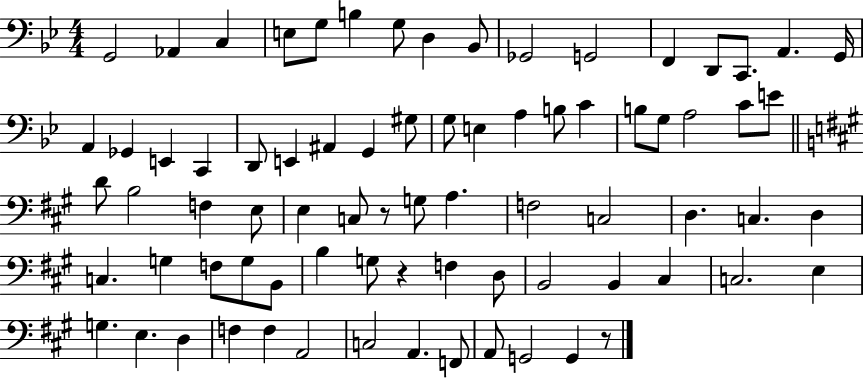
X:1
T:
M:4/4
L:1/8
K:Bb clef=bass
G,,4 _A,,2 C,2 | =E, G, =B,2 G, D,2 _B,, | _G,,4 =G,,4 | F,,2 D,, C,,3/2 A,,3 G,,/2 |
A,,2 _G,,2 =E,,2 C,,2 | D,, =E,,2 ^A,,2 G,,2 ^G, | G, =E,2 A,2 =B, C2 | =B, G, A,4 C =E ||
K:A clef=bass
D B,4 =F,2 E, | E,2 =C, z =G, A,3 | =F,4 =C,4 | D,3 =C,3 D,2 |
=C,3 =G,2 =F, =G, B,, | B,2 =G, z2 =F,2 D, | B,,4 B,,2 C,2 | =C,6 E,2 |
=G,3 E,3 D,2 | =F,2 =F,2 A,,4 | =C,4 A,,3 =F,, | A,, =G,,4 =G,,2 z |]